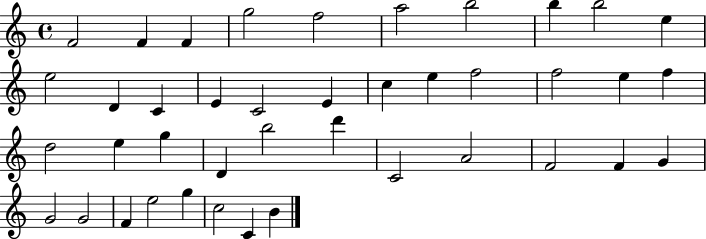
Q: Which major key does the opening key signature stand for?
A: C major